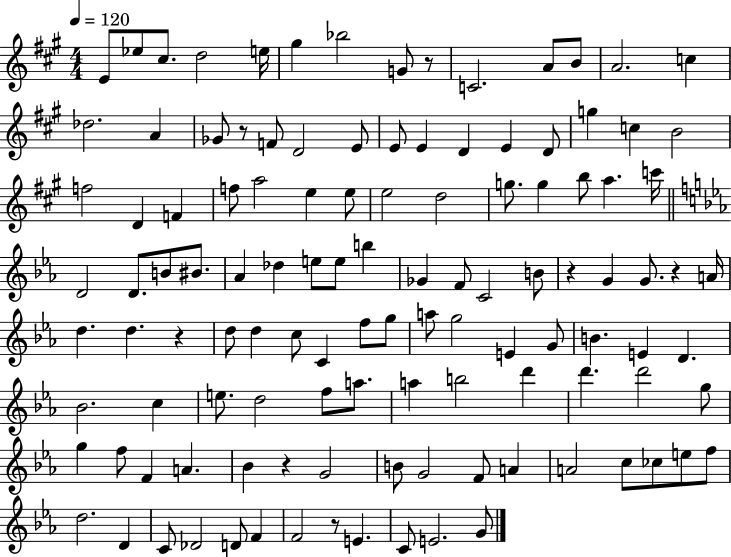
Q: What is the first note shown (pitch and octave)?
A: E4